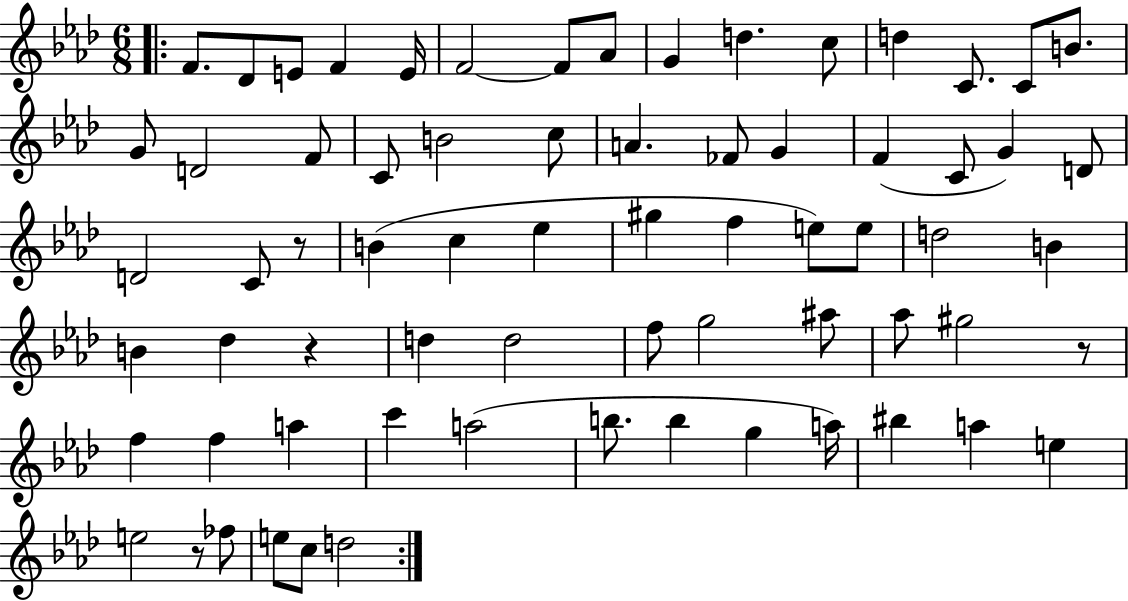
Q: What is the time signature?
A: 6/8